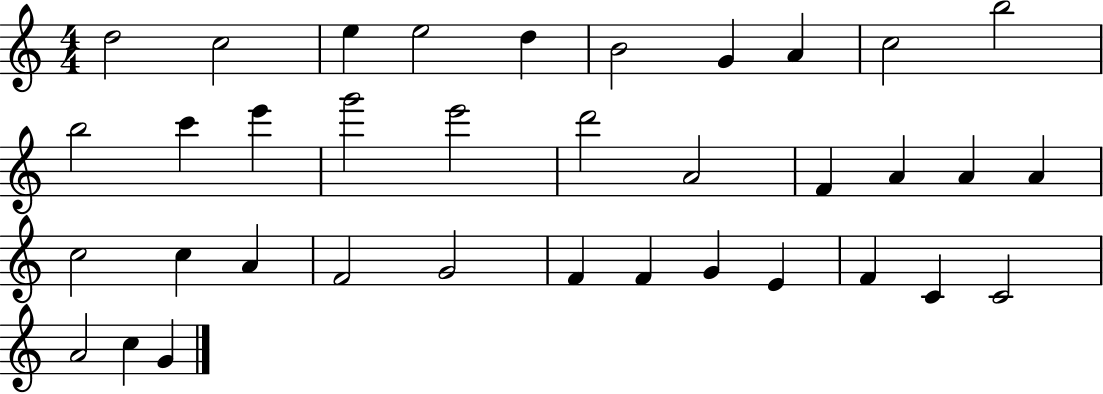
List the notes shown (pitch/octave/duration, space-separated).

D5/h C5/h E5/q E5/h D5/q B4/h G4/q A4/q C5/h B5/h B5/h C6/q E6/q G6/h E6/h D6/h A4/h F4/q A4/q A4/q A4/q C5/h C5/q A4/q F4/h G4/h F4/q F4/q G4/q E4/q F4/q C4/q C4/h A4/h C5/q G4/q